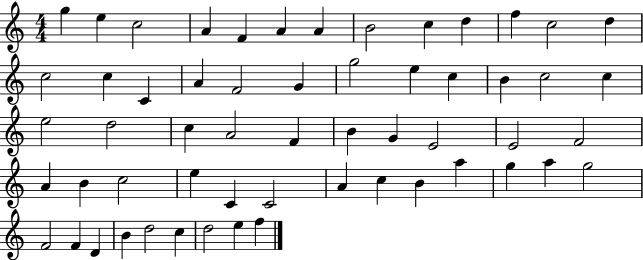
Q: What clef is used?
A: treble